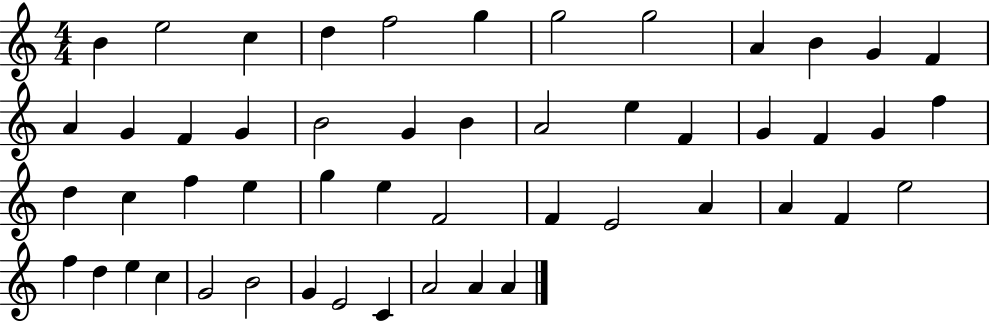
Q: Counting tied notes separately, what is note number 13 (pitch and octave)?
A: A4